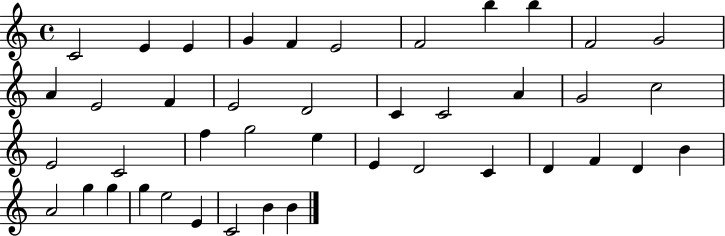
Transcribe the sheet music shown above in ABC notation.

X:1
T:
M:C
L:1/8
K:C
C4 E2 E2 | G2 F2 E4 | F4 b2 b2 | F4 G4 |
A2 E4 F2 | E4 D4 | C2 C4 A2 | G4 c4 |
E4 C4 | f2 g4 e2 | E2 D4 C2 | D2 F2 D2 B2 |
A4 g2 g2 | g2 e4 E2 | C4 B2 B2 |]